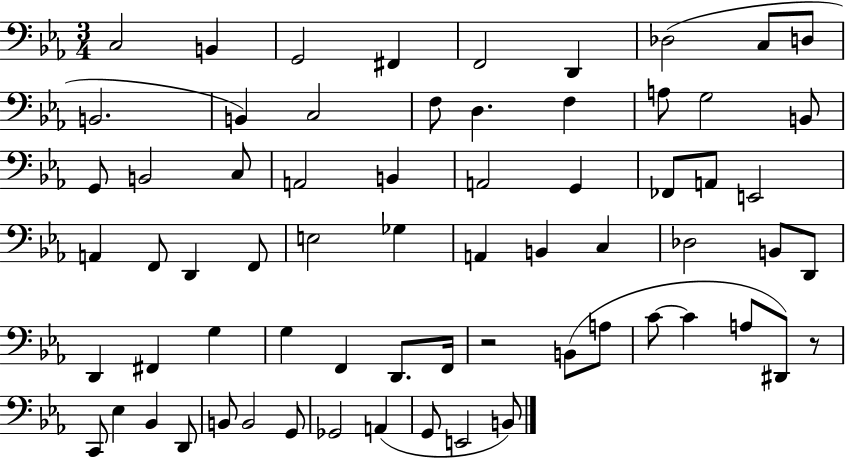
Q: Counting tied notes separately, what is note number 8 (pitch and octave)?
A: C3